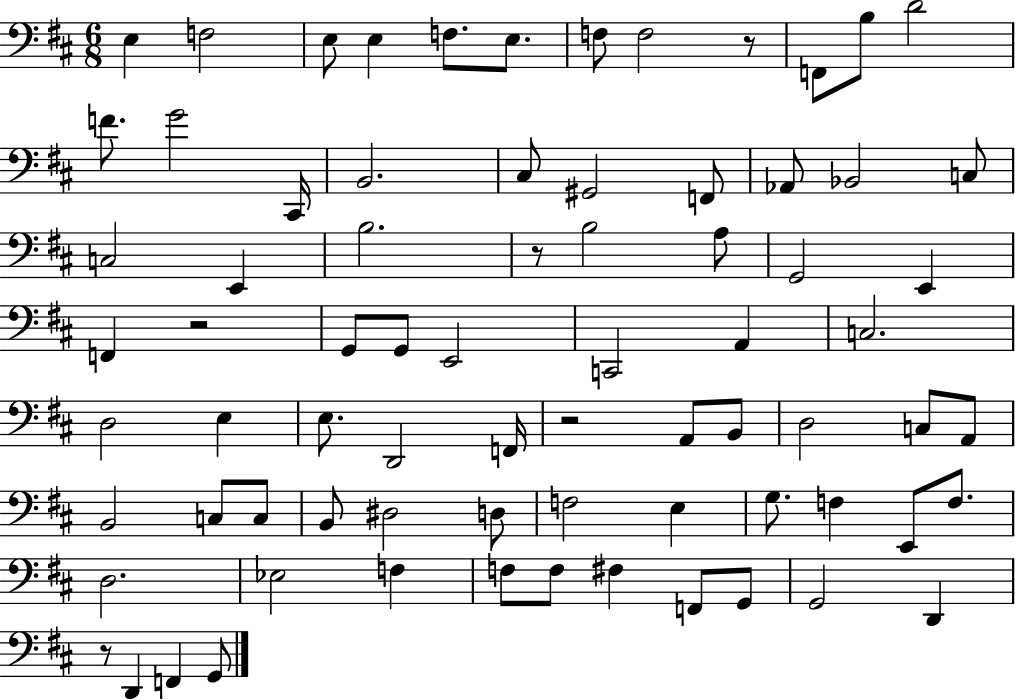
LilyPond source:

{
  \clef bass
  \numericTimeSignature
  \time 6/8
  \key d \major
  e4 f2 | e8 e4 f8. e8. | f8 f2 r8 | f,8 b8 d'2 | \break f'8. g'2 cis,16 | b,2. | cis8 gis,2 f,8 | aes,8 bes,2 c8 | \break c2 e,4 | b2. | r8 b2 a8 | g,2 e,4 | \break f,4 r2 | g,8 g,8 e,2 | c,2 a,4 | c2. | \break d2 e4 | e8. d,2 f,16 | r2 a,8 b,8 | d2 c8 a,8 | \break b,2 c8 c8 | b,8 dis2 d8 | f2 e4 | g8. f4 e,8 f8. | \break d2. | ees2 f4 | f8 f8 fis4 f,8 g,8 | g,2 d,4 | \break r8 d,4 f,4 g,8 | \bar "|."
}